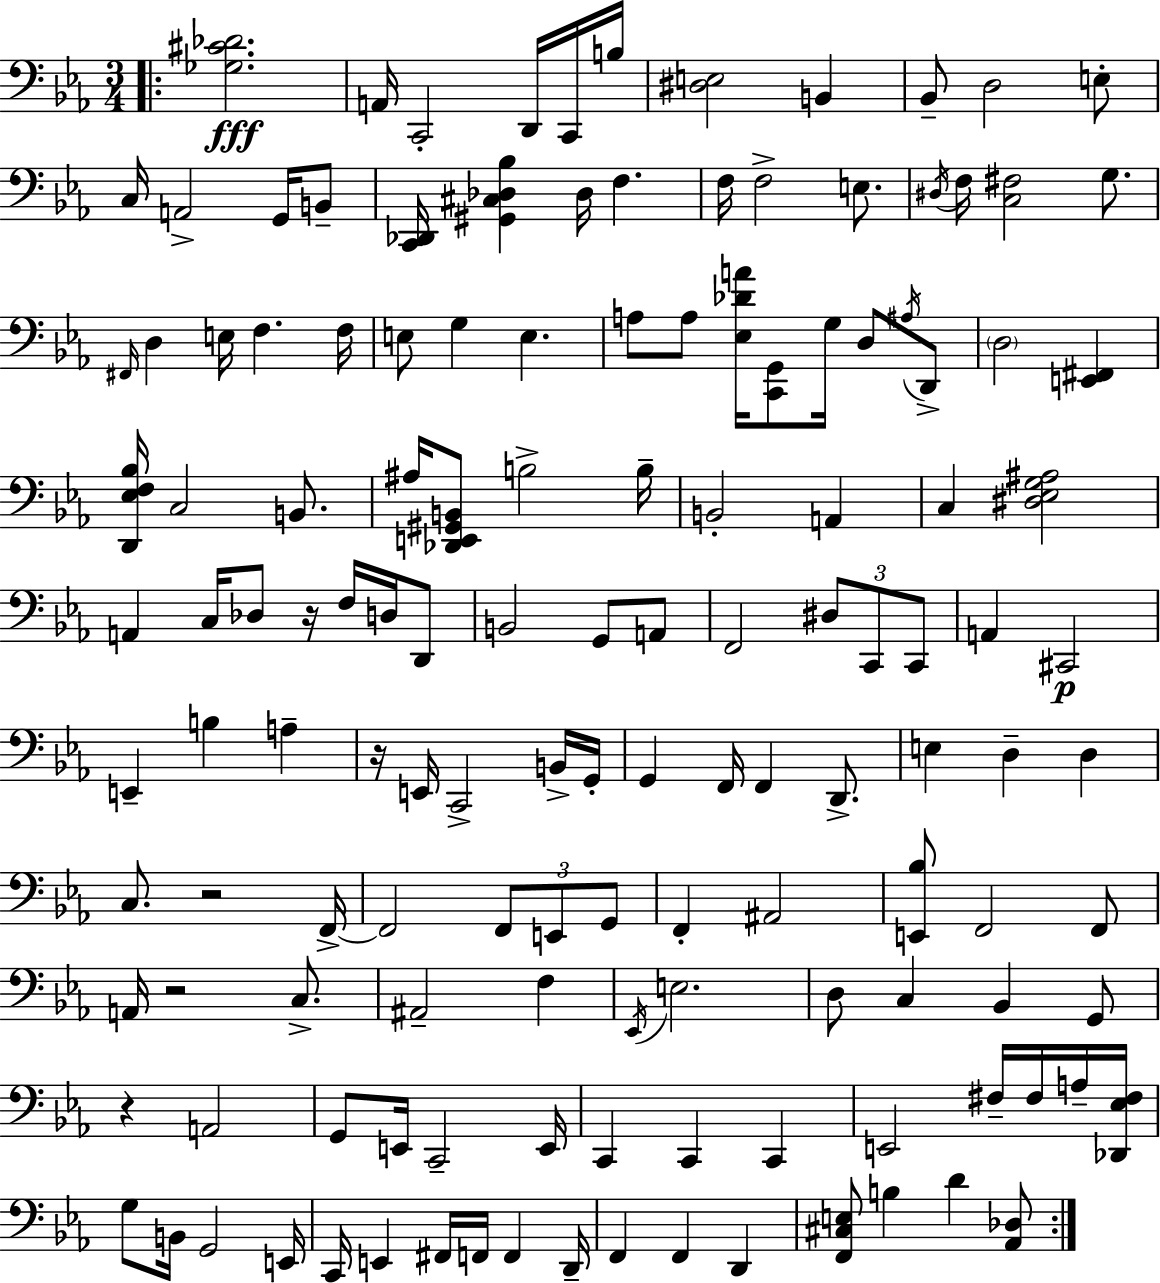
{
  \clef bass
  \numericTimeSignature
  \time 3/4
  \key ees \major
  \repeat volta 2 { \bar ".|:" <ges cis' des'>2.\fff | a,16 c,2-. d,16 c,16 b16 | <dis e>2 b,4 | bes,8-- d2 e8-. | \break c16 a,2-> g,16 b,8-- | <c, des,>16 <gis, cis des bes>4 des16 f4. | f16 f2-> e8. | \acciaccatura { dis16 } f16 <c fis>2 g8. | \break \grace { fis,16 } d4 e16 f4. f16 | e8 g4 e4. | a8 a8 <ees des' a'>16 <c, g,>8 g16 d8 \acciaccatura { ais16 } d,8-> | \parenthesize d2 <e, fis,>4 | \break <d, ees f bes>16 c2 b,8. | ais16 <des, e, gis, b,>8 b2-> b16-- | b,2-. a,4 | c4 <dis ees g ais>2 | \break a,4 c16 des8 r16 f16 d16 d,8 | b,2 g,8 a,8 | f,2 \tuplet 3/2 { dis8 c,8 c,8 } | a,4 cis,2\p | \break e,4-- b4 a4-- | r16 e,16 c,2-> b,16-> g,16-. | g,4 f,16 f,4 d,8.-> | e4 d4-- d4 | \break c8. r2 f,16->~ | f,2 \tuplet 3/2 { f,8 e,8 g,8 } | f,4-. ais,2 | <e, bes>8 f,2 f,8 | \break a,16 r2 c8.-> | ais,2-- f4 | \acciaccatura { ees,16 } e2. | d8 c4 bes,4 g,8 | \break r4 a,2 | g,8 e,16 c,2-- e,16 | c,4 c,4 c,4 | e,2 fis16-- fis16 a16-- <des, ees fis>16 | \break g8 b,16 g,2 e,16 | c,16 e,4 fis,16 f,16 f,4 d,16-- | f,4 f,4 d,4 | <f, cis e>8 b4 d'4 <aes, des>8 | \break }
}